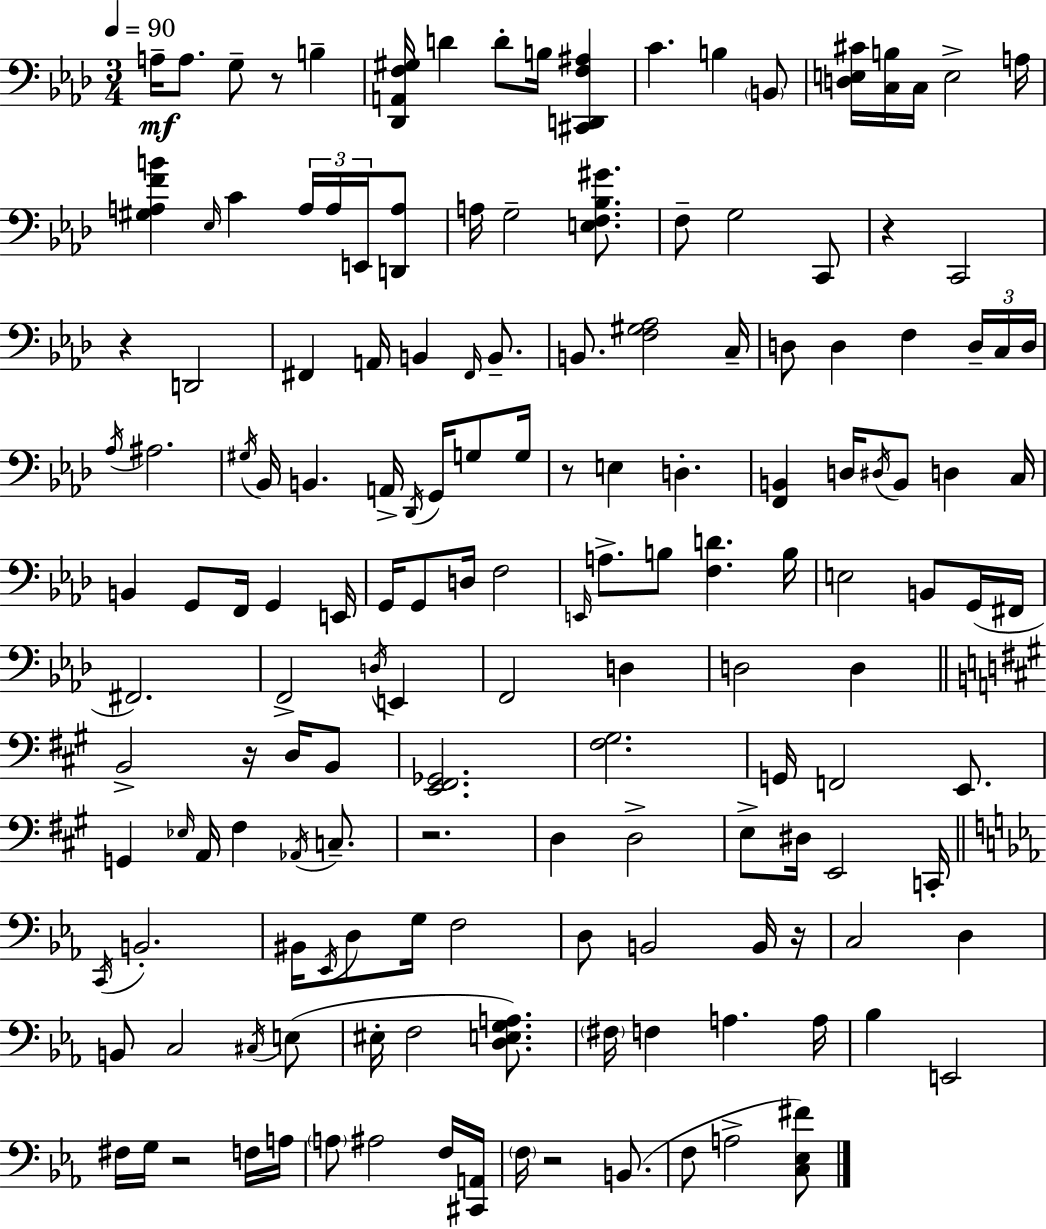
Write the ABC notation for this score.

X:1
T:
M:3/4
L:1/8
Q:1/4=90
K:Ab clef=bass
!mf!!tenuto!=A,/2 =A,3/2 !tenuto!G, z !tenuto!=B,2 | [D,,=A,,F,^G,]/2 =D2 .=D =B,/2 [^C,,=D,,F,^A,]2 | C3 =B,2 =B,, | [=D,=E,^C]/2 [=C,=B,]/2 =C,/2 !accent!=E,4 =A,/2 |
[^G,=A,F=B]2 {E,/2} C2 (3=A,/2 =A,/2 =E,,/2 [=D,,=A,] | =A,/2 !tenuto!G,4 [=E,F,B,^G]3/2 | !tenuto!F, G,4 C,, | z2 C,,4 |
z2 =D,,4 | ^F,,2 =A,,/2 =B,,2 {^F,,/2} !tenuto!=B,,3/2 | =B,,3/2 [F,^G,A,]4 !tenuto!C,/2 | =D, =D,2 F,2 (3!tenuto!=D,/2 C,/2 =D,/2 |
{/A,/2} ^A,6 | {/^G,/2} B,,/2 =B,,3 !accent!=A,,/2 {/D,,/2} =G,,/2 =G, =G,/2 | z =E,2 .=D,3 | [F,,=B,,]2 =D,/2 {/^D,/2} =B,, =D,2 C,/2 |
=B,,2 G,, F,,/2 G,,2 =E,,/2 | G,,/2 G,, =D,/2 F,4 | {=E,,/2} !accent!=A,3/2 =B, [F,=D]3 =B,/2 | =E,4 =B,, (G,,/2 ^F,,/2 |
^F,,6) | !accent!F,,4 {/=D,/2} =E,,2 | F,,4 =D,2 | =D,4 =D,2 ||
K:A clef=bass
!accent!B,,4 z/2 D,/2 B,, | [E,,F,,_G,,]6 | [F,G,]6 | =G,,/2 =F,,4 E,,3/2 |
=G,,2 {_E,/2} A,,/2 F,2 {/_A,,/2} !tenuto!=C,3/2 | z6 | D,2 !accent!D,4 | !accent!E, ^D,/2 E,,4 .=C,,/2 ||
K:Cm clef=bass
{/C,,/2} .=B,,6 | ^B,,/2 {/E,,/2} D, G,/2 F,4 | D, =B,,4 =B,,/2 z/2 | C,4 D,2 |
=B,, C,4 {/^C,/2} (=E, | .^E,/2 F,4 [D,=E,G,=A,]3/2) | ^F,/2 =F,2 =A,3 =A,/2 | B,2 =E,,4 |
^F,/2 G,/2 z4 =F,/2 =A,/2 | =A, ^A,4 F,/2 [^C,,=A,,]/2 | F,/2 z4 (=B,,3/2 | F, !accent!=A,4 [C,E,^F]) |]